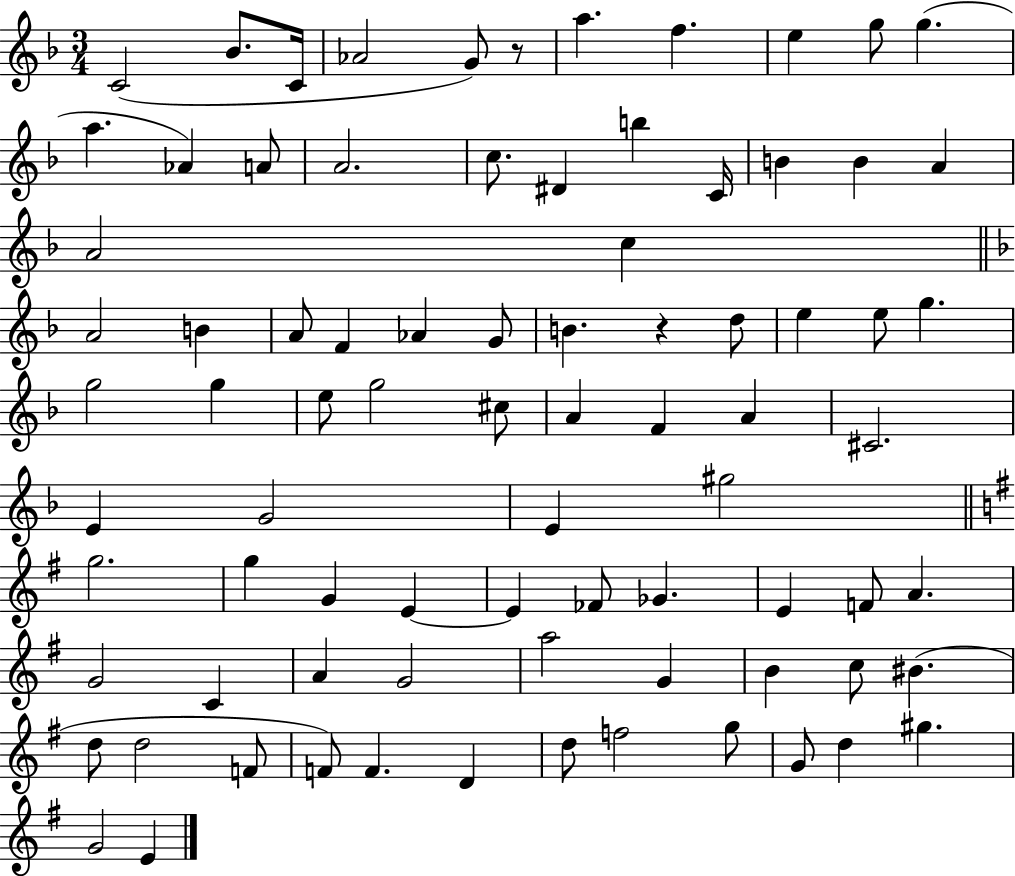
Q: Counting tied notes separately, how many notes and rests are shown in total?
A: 82